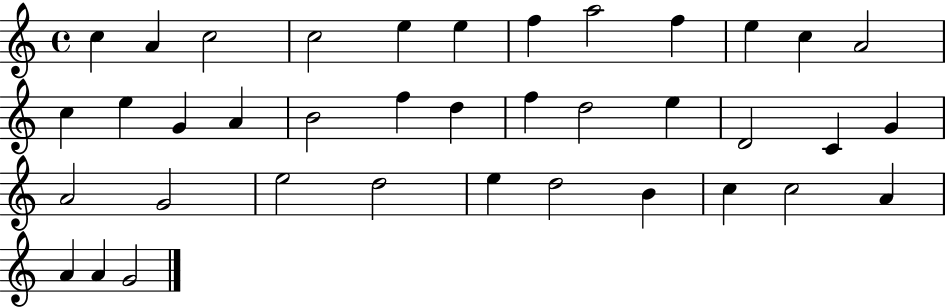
C5/q A4/q C5/h C5/h E5/q E5/q F5/q A5/h F5/q E5/q C5/q A4/h C5/q E5/q G4/q A4/q B4/h F5/q D5/q F5/q D5/h E5/q D4/h C4/q G4/q A4/h G4/h E5/h D5/h E5/q D5/h B4/q C5/q C5/h A4/q A4/q A4/q G4/h